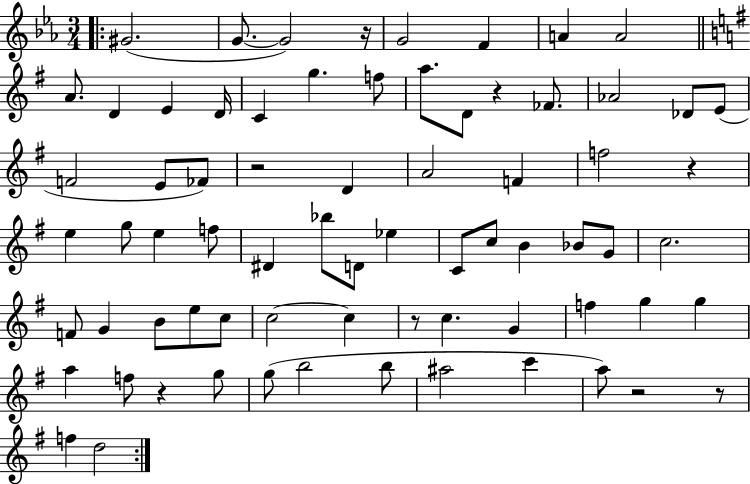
G#4/h. G4/e. G4/h R/s G4/h F4/q A4/q A4/h A4/e. D4/q E4/q D4/s C4/q G5/q. F5/e A5/e. D4/e R/q Fb4/e. Ab4/h Db4/e E4/e F4/h E4/e Fb4/e R/h D4/q A4/h F4/q F5/h R/q E5/q G5/e E5/q F5/e D#4/q Bb5/e D4/e Eb5/q C4/e C5/e B4/q Bb4/e G4/e C5/h. F4/e G4/q B4/e E5/e C5/e C5/h C5/q R/e C5/q. G4/q F5/q G5/q G5/q A5/q F5/e R/q G5/e G5/e B5/h B5/e A#5/h C6/q A5/e R/h R/e F5/q D5/h